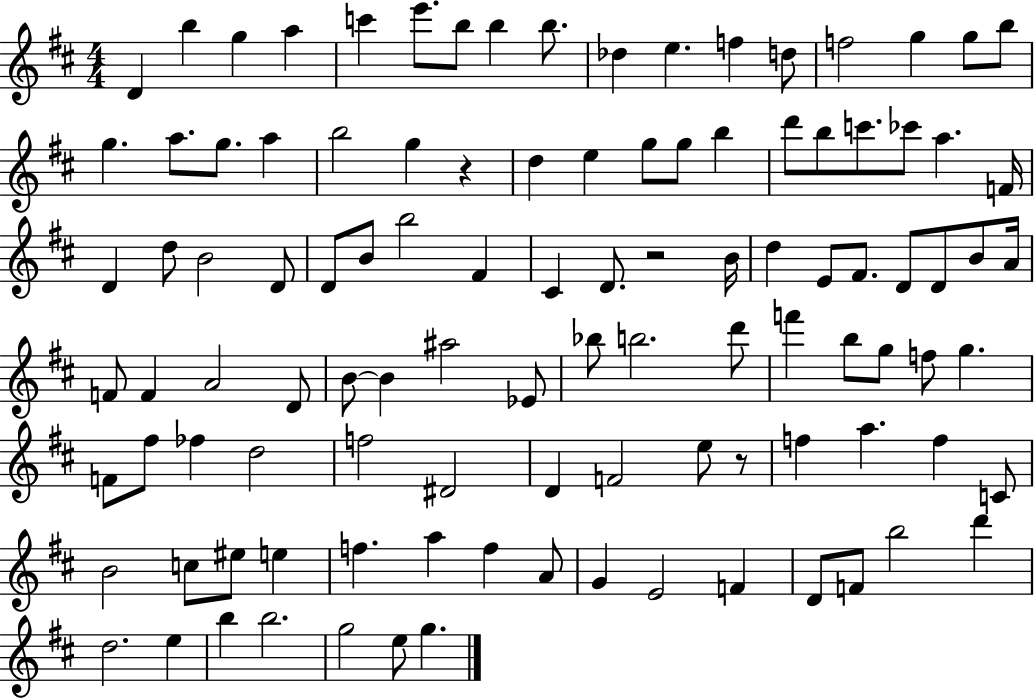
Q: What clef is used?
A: treble